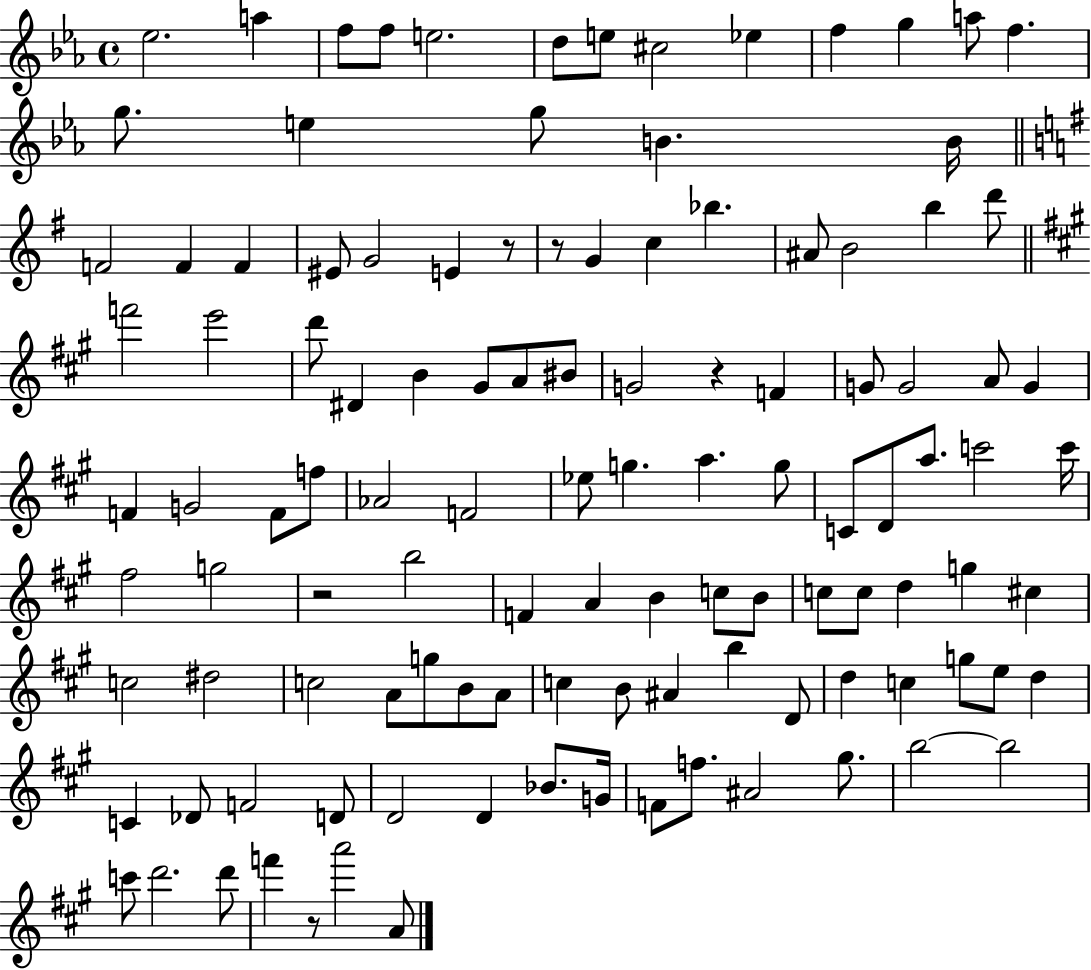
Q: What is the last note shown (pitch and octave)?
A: A4